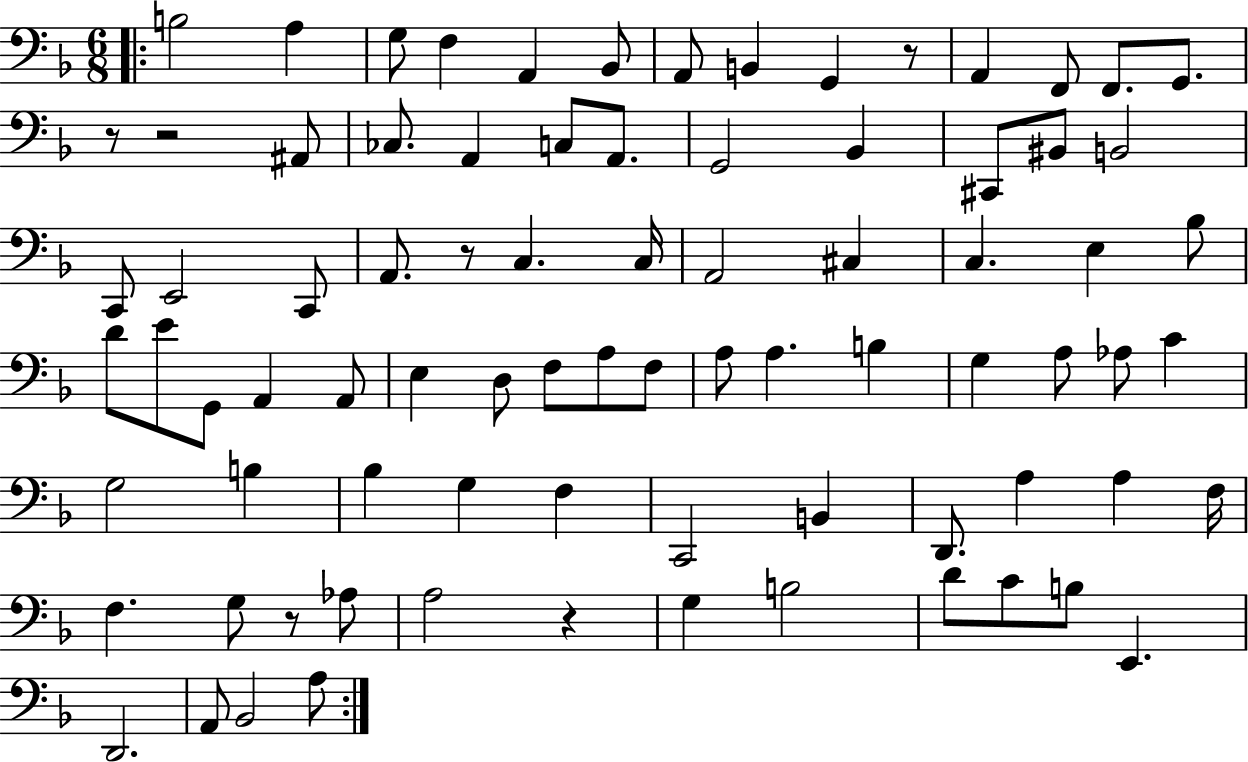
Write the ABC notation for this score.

X:1
T:
M:6/8
L:1/8
K:F clef=bass
|: =B,4 A,2 | G, F,2 A,,2 B,, | A,, =B,,2 G,,2 z | A,,2 F,, F,,3/2 G,,3/2 |
z z4 ^A,, | _C,3/2 A,,2 =C, A,,3/2 | G,,4 B,,2 | ^C,, ^B,, =B,,4 |
C,, E,,4 C,, | A,,3/2 z C,3 C,/2 | A,,4 ^C,2 | C,3 E,2 B, |
D E G,, A,,2 A,, | E,2 D, F, A, F, | A, A,3 =B,2 | G,2 A, _A, C2 |
G,4 =B,2 | B,2 G,2 F,2 | C,,4 =B,,2 | D,,3/2 A,2 A,2 F,/2 |
F,3 G, z _A, | A,4 z2 | G,2 =B,4 | D C =B, E,,3 |
D,,6 | A,, B,,4 A, :|